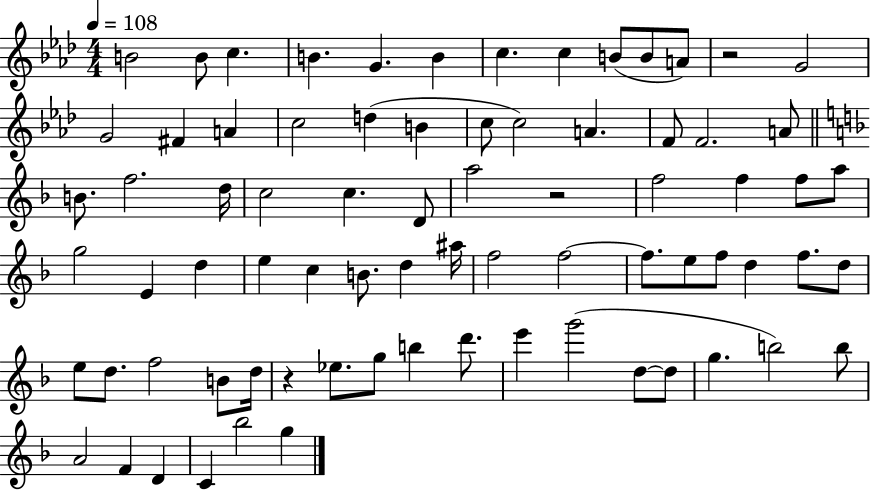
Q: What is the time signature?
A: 4/4